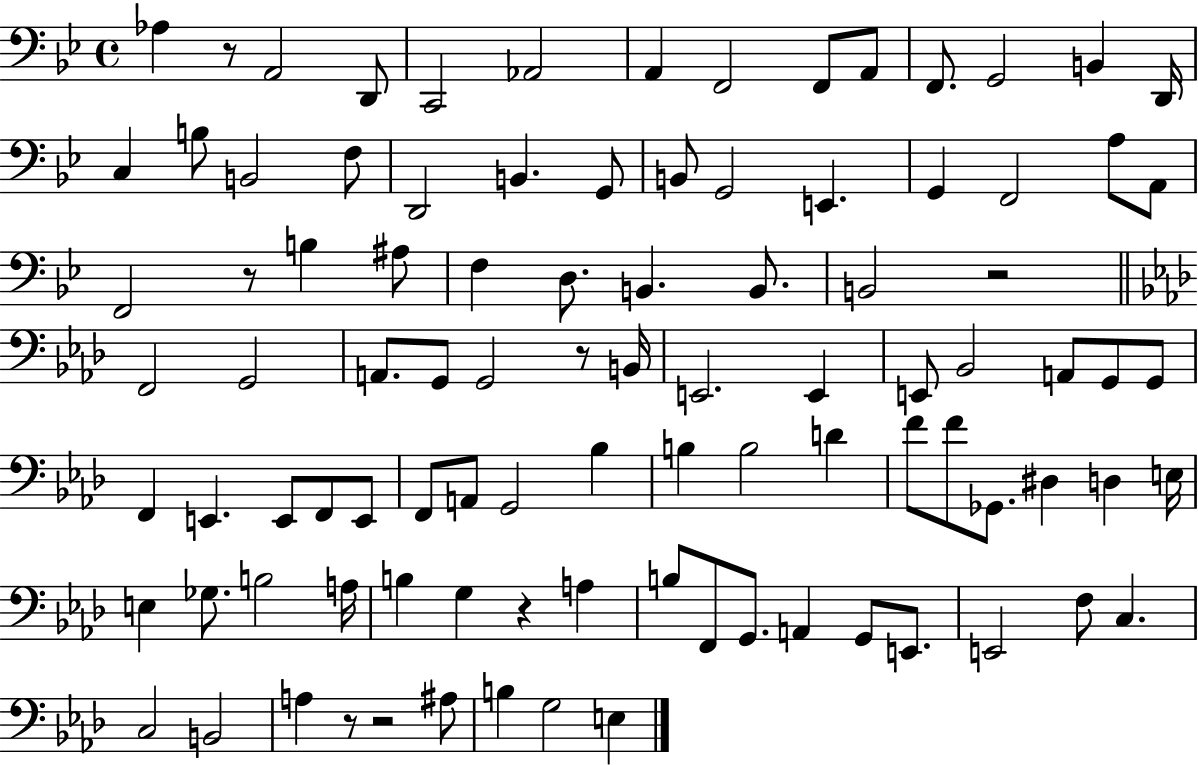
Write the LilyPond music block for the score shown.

{
  \clef bass
  \time 4/4
  \defaultTimeSignature
  \key bes \major
  aes4 r8 a,2 d,8 | c,2 aes,2 | a,4 f,2 f,8 a,8 | f,8. g,2 b,4 d,16 | \break c4 b8 b,2 f8 | d,2 b,4. g,8 | b,8 g,2 e,4. | g,4 f,2 a8 a,8 | \break f,2 r8 b4 ais8 | f4 d8. b,4. b,8. | b,2 r2 | \bar "||" \break \key aes \major f,2 g,2 | a,8. g,8 g,2 r8 b,16 | e,2. e,4 | e,8 bes,2 a,8 g,8 g,8 | \break f,4 e,4. e,8 f,8 e,8 | f,8 a,8 g,2 bes4 | b4 b2 d'4 | f'8 f'8 ges,8. dis4 d4 e16 | \break e4 ges8. b2 a16 | b4 g4 r4 a4 | b8 f,8 g,8. a,4 g,8 e,8. | e,2 f8 c4. | \break c2 b,2 | a4 r8 r2 ais8 | b4 g2 e4 | \bar "|."
}